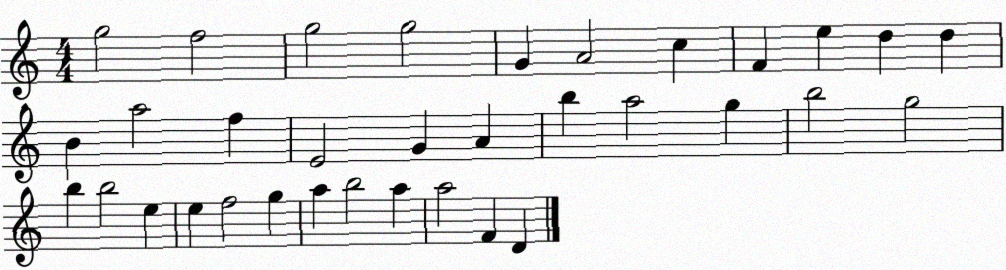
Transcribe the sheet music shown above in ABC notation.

X:1
T:
M:4/4
L:1/8
K:C
g4 f4 | g4 g4 | G2 A4 c2 | F2 e2 d2 d2 |
B2 a4 f2 | E4 G2 A2 | b2 a4 g2 | b4 g4 |
b2 b4 e2 | e2 f4 g2 | a2 b4 a2 | a4 F2 D2 |]